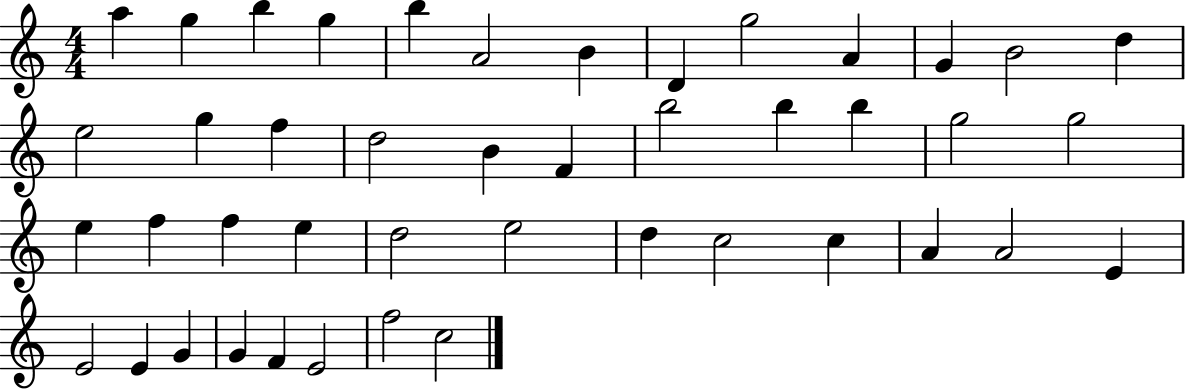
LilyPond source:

{
  \clef treble
  \numericTimeSignature
  \time 4/4
  \key c \major
  a''4 g''4 b''4 g''4 | b''4 a'2 b'4 | d'4 g''2 a'4 | g'4 b'2 d''4 | \break e''2 g''4 f''4 | d''2 b'4 f'4 | b''2 b''4 b''4 | g''2 g''2 | \break e''4 f''4 f''4 e''4 | d''2 e''2 | d''4 c''2 c''4 | a'4 a'2 e'4 | \break e'2 e'4 g'4 | g'4 f'4 e'2 | f''2 c''2 | \bar "|."
}